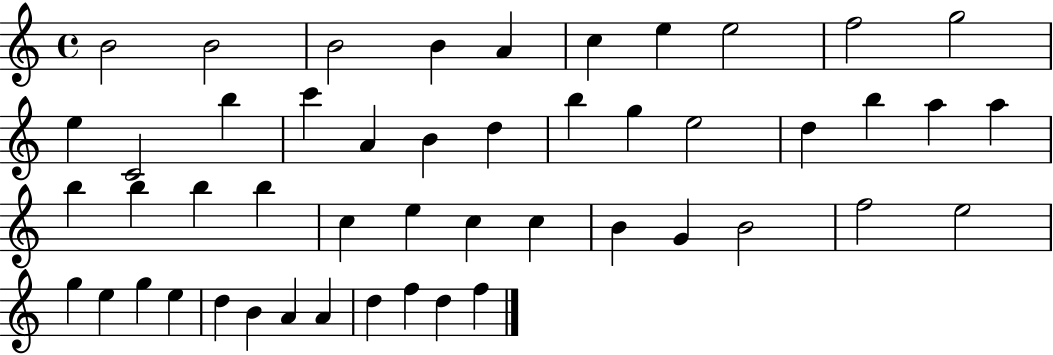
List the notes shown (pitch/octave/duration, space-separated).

B4/h B4/h B4/h B4/q A4/q C5/q E5/q E5/h F5/h G5/h E5/q C4/h B5/q C6/q A4/q B4/q D5/q B5/q G5/q E5/h D5/q B5/q A5/q A5/q B5/q B5/q B5/q B5/q C5/q E5/q C5/q C5/q B4/q G4/q B4/h F5/h E5/h G5/q E5/q G5/q E5/q D5/q B4/q A4/q A4/q D5/q F5/q D5/q F5/q